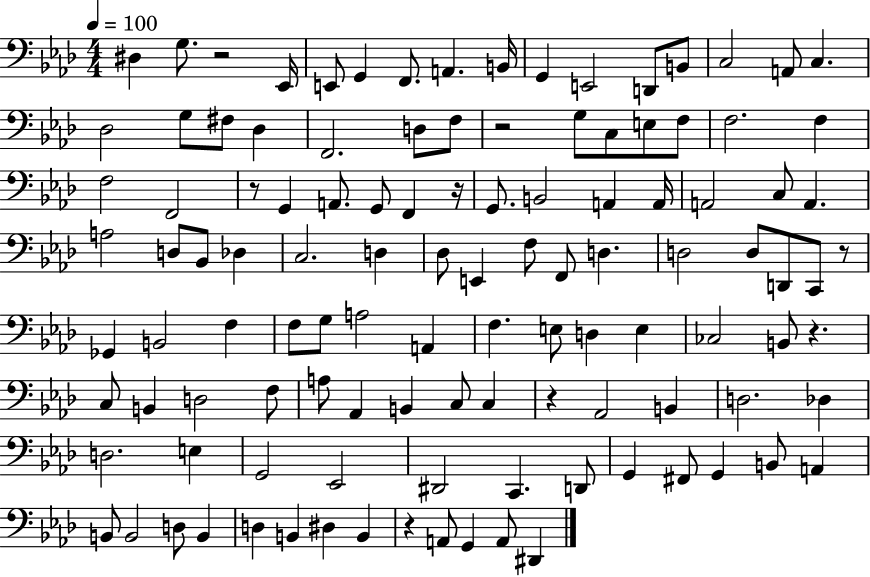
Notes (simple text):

D#3/q G3/e. R/h Eb2/s E2/e G2/q F2/e. A2/q. B2/s G2/q E2/h D2/e B2/e C3/h A2/e C3/q. Db3/h G3/e F#3/e Db3/q F2/h. D3/e F3/e R/h G3/e C3/e E3/e F3/e F3/h. F3/q F3/h F2/h R/e G2/q A2/e. G2/e F2/q R/s G2/e. B2/h A2/q A2/s A2/h C3/e A2/q. A3/h D3/e Bb2/e Db3/q C3/h. D3/q Db3/e E2/q F3/e F2/e D3/q. D3/h D3/e D2/e C2/e R/e Gb2/q B2/h F3/q F3/e G3/e A3/h A2/q F3/q. E3/e D3/q E3/q Cb3/h B2/e R/q. C3/e B2/q D3/h F3/e A3/e Ab2/q B2/q C3/e C3/q R/q Ab2/h B2/q D3/h. Db3/q D3/h. E3/q G2/h Eb2/h D#2/h C2/q. D2/e G2/q F#2/e G2/q B2/e A2/q B2/e B2/h D3/e B2/q D3/q B2/q D#3/q B2/q R/q A2/e G2/q A2/e D#2/q